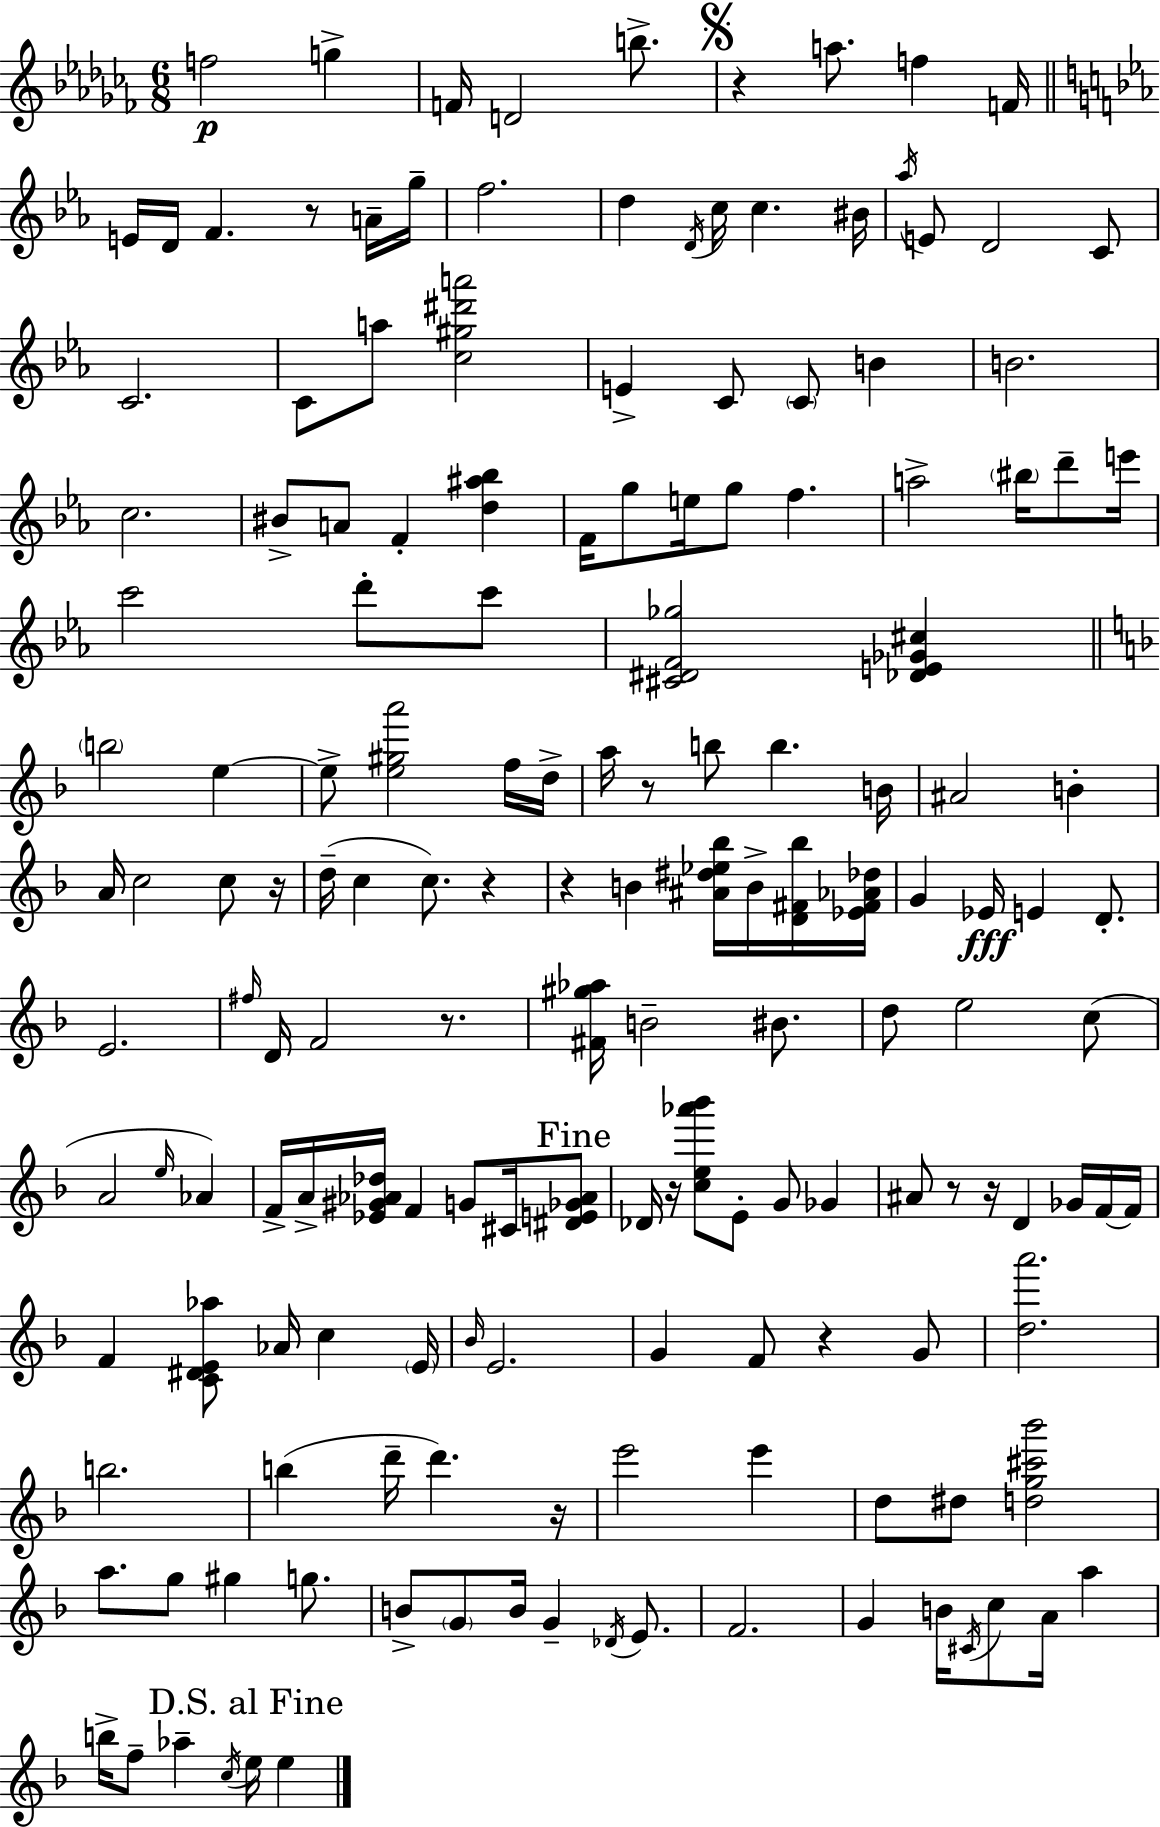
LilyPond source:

{
  \clef treble
  \numericTimeSignature
  \time 6/8
  \key aes \minor
  f''2\p g''4-> | f'16 d'2 b''8.-> | \mark \markup { \musicglyph "scripts.segno" } r4 a''8. f''4 f'16 | \bar "||" \break \key ees \major e'16 d'16 f'4. r8 a'16-- g''16-- | f''2. | d''4 \acciaccatura { d'16 } c''16 c''4. bis'16 | \acciaccatura { aes''16 } e'8 d'2 c'8 | \break c'2. | c'8 a''8 <c'' gis'' dis''' a'''>2 | e'4-> c'8 \parenthesize c'8 b'4 | b'2. | \break c''2. | bis'8-> a'8 f'4-. <d'' ais'' bes''>4 | f'16 g''8 e''16 g''8 f''4. | a''2-> \parenthesize bis''16 d'''8-- e'''16 | \break c'''2 d'''8-. c'''8 | <cis' dis' f' ges''>2 <des' e' ges' cis''>4 | \bar "||" \break \key d \minor \parenthesize b''2 e''4~ | e''8-> <e'' gis'' a'''>2 f''16 d''16-> | a''16 r8 b''8 b''4. b'16 | ais'2 b'4-. | \break a'16 c''2 c''8 r16 | d''16--( c''4 c''8.) r4 | r4 b'4 <ais' dis'' ees'' bes''>16 b'16-> <d' fis' bes''>16 <ees' fis' aes' des''>16 | g'4 ees'16\fff e'4 d'8.-. | \break e'2. | \grace { fis''16 } d'16 f'2 r8. | <fis' gis'' aes''>16 b'2-- bis'8. | d''8 e''2 c''8( | \break a'2 \grace { e''16 }) aes'4 | f'16-> a'16-> <ees' gis' aes' des''>16 f'4 g'8 cis'16 <dis' e' ges' aes'>8 | \once \override Score.RehearsalMark.break-visibility = #begin-of-line-invisible \once \override Score.RehearsalMark.self-alignment-X = #RIGHT \mark "Fine" des'16 r16 <c'' e'' aes''' bes'''>8 e'8-. g'8 ges'4 | ais'8 r8 r16 d'4 ges'16 f'16~ f'16 | \break f'4 <c' dis' e' aes''>8 aes'16 c''4 \parenthesize e'16 | \grace { bes'16 } e'2. | g'4 f'8 r4 g'8 | <d'' a'''>2. | \break b''2. | b''4( d'''16-- d'''4.) r16 | e'''2 e'''4 | d''8 dis''8 <d'' g'' cis''' bes'''>2 | \break a''8. g''8 gis''4 g''8. | b'8-> \parenthesize g'8 b'16 g'4-- \acciaccatura { des'16 } e'8. | f'2. | g'4 b'16 \acciaccatura { cis'16 } c''8 a'16 a''4 | \break b''16-> f''8-- aes''4-- \acciaccatura { c''16 } e''16 e''4 | \once \override Score.RehearsalMark.break-visibility = #begin-of-line-invisible \once \override Score.RehearsalMark.self-alignment-X = #RIGHT \mark "D.S. al Fine" \bar "|."
}